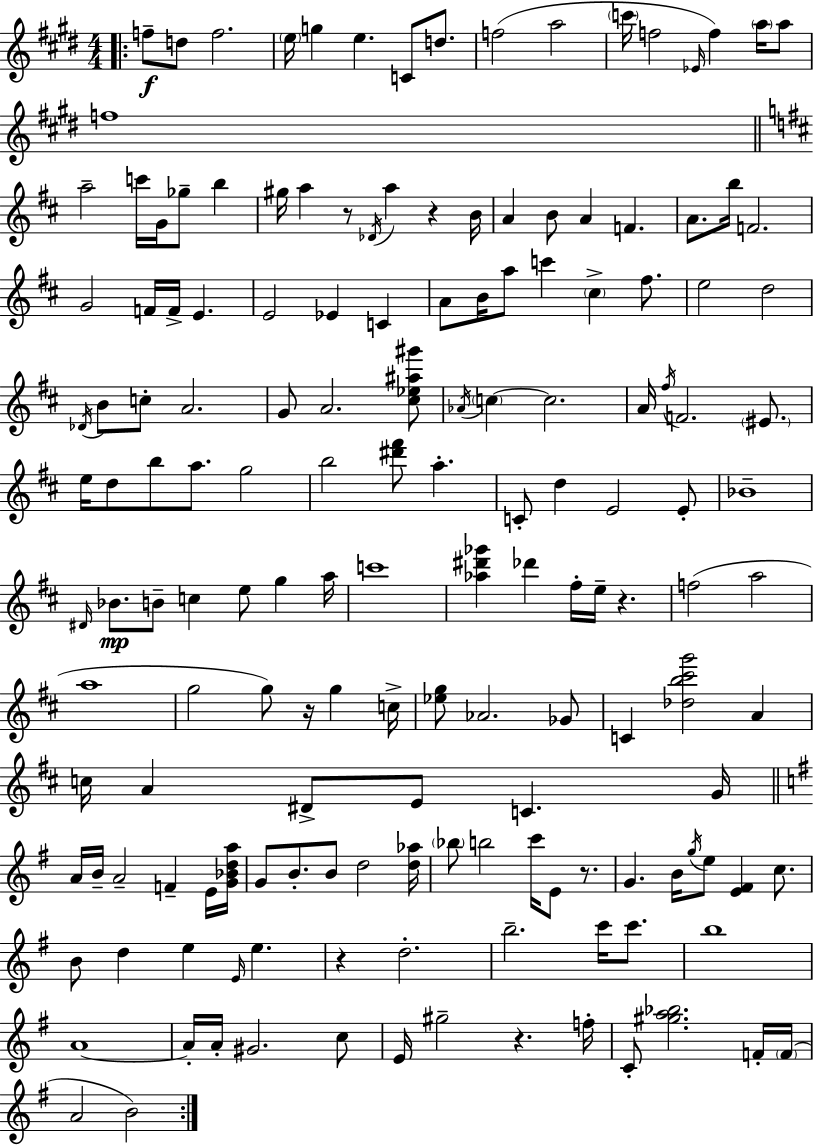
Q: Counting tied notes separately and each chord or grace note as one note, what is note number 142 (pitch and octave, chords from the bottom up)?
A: G#4